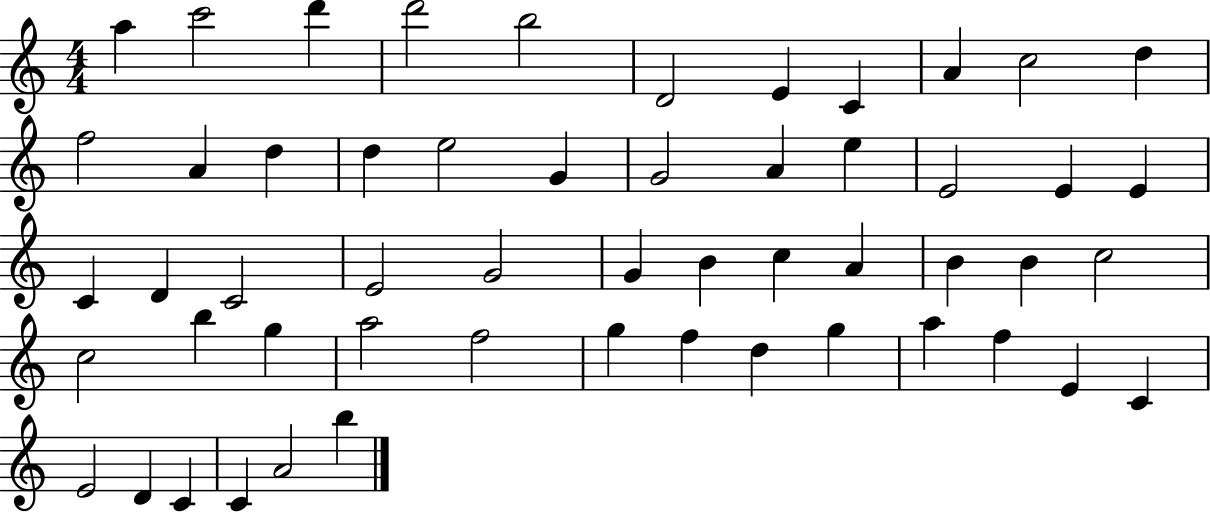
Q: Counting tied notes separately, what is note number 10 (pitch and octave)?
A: C5